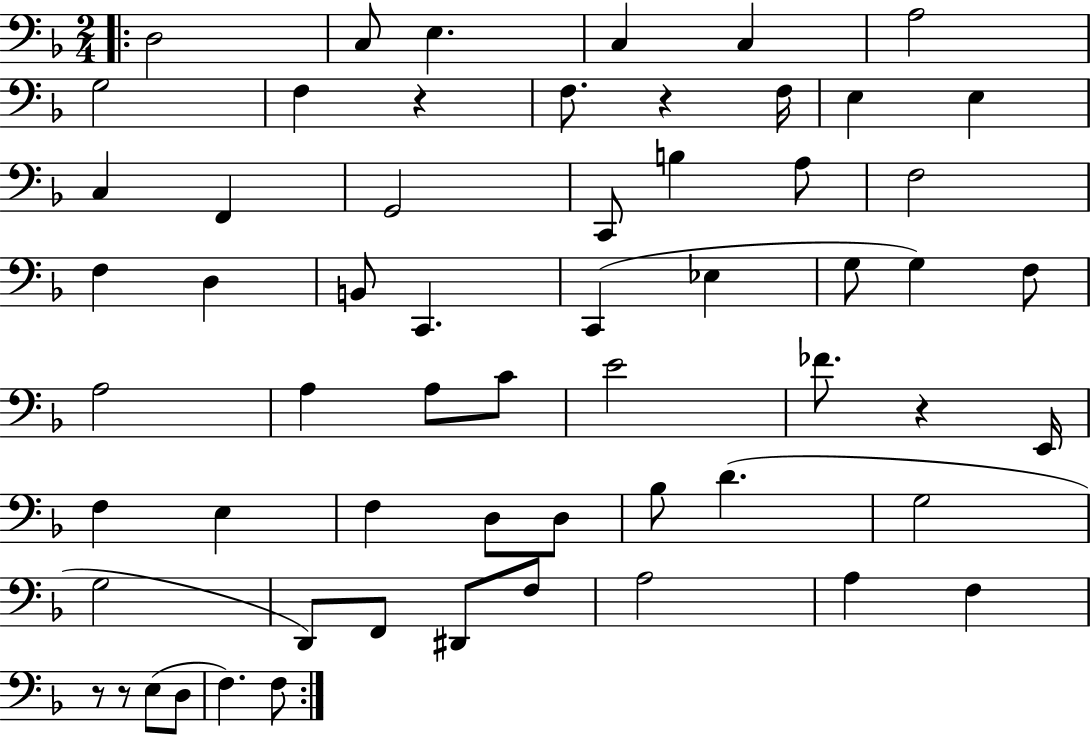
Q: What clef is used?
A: bass